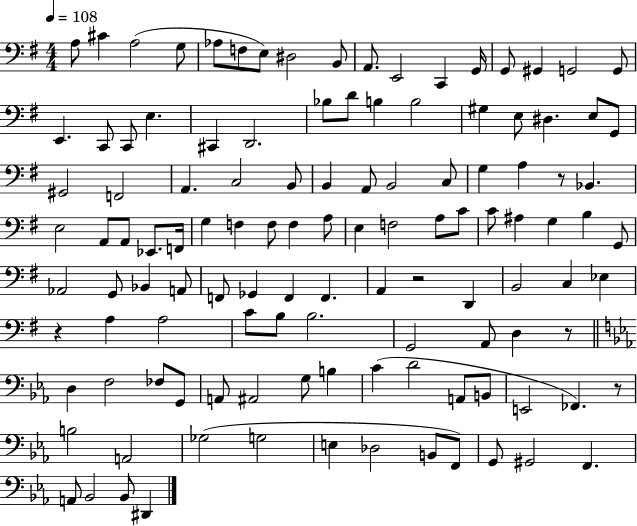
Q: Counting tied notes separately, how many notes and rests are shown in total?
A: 118